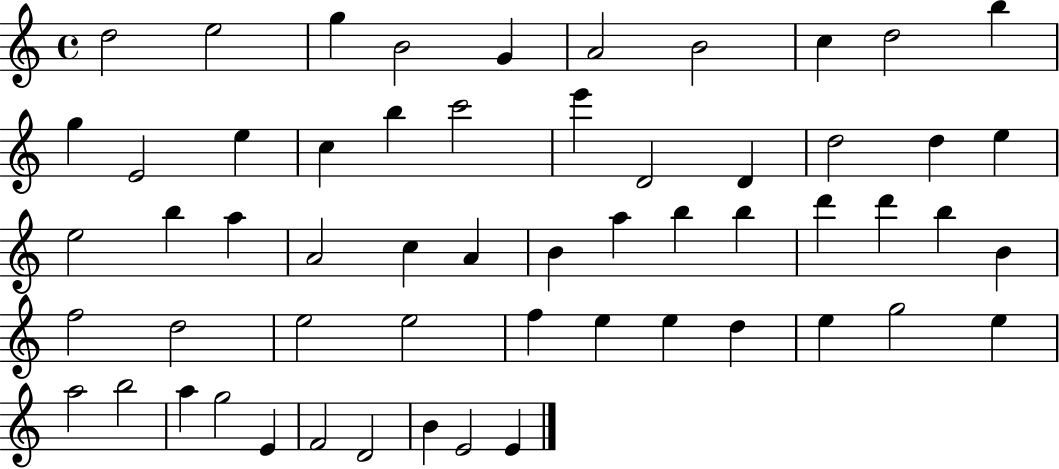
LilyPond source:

{
  \clef treble
  \time 4/4
  \defaultTimeSignature
  \key c \major
  d''2 e''2 | g''4 b'2 g'4 | a'2 b'2 | c''4 d''2 b''4 | \break g''4 e'2 e''4 | c''4 b''4 c'''2 | e'''4 d'2 d'4 | d''2 d''4 e''4 | \break e''2 b''4 a''4 | a'2 c''4 a'4 | b'4 a''4 b''4 b''4 | d'''4 d'''4 b''4 b'4 | \break f''2 d''2 | e''2 e''2 | f''4 e''4 e''4 d''4 | e''4 g''2 e''4 | \break a''2 b''2 | a''4 g''2 e'4 | f'2 d'2 | b'4 e'2 e'4 | \break \bar "|."
}